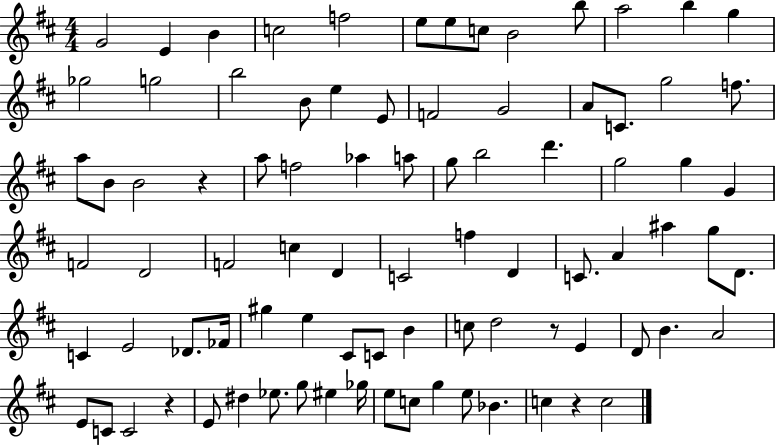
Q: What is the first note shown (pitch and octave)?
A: G4